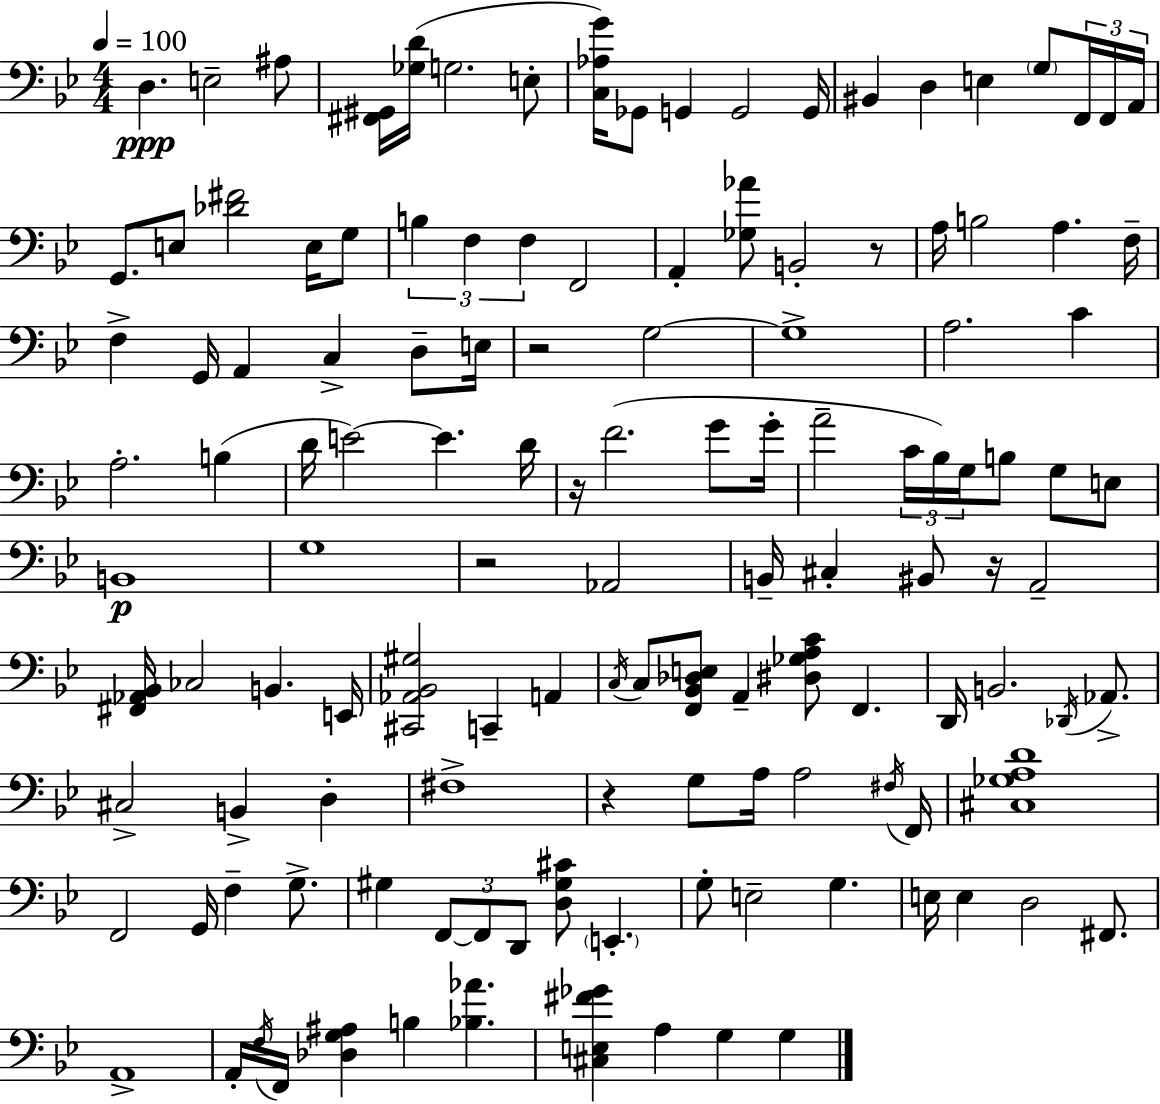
{
  \clef bass
  \numericTimeSignature
  \time 4/4
  \key bes \major
  \tempo 4 = 100
  d4.\ppp e2-- ais8 | <fis, gis,>16 <ges d'>16( g2. e8-. | <c aes g'>16) ges,8 g,4 g,2 g,16 | bis,4 d4 e4 \parenthesize g8 \tuplet 3/2 { f,16 f,16 a,16 } | \break g,8. e8 <des' fis'>2 e16 g8 | \tuplet 3/2 { b4 f4 f4 } f,2 | a,4-. <ges aes'>8 b,2-. r8 | a16 b2 a4. f16-- | \break f4-> g,16 a,4 c4-> d8-- e16 | r2 g2~ | g1-> | a2. c'4 | \break a2.-. b4( | d'16 e'2~) e'4. d'16 | r16 f'2.( g'8 g'16-. | a'2-- \tuplet 3/2 { c'16 bes16) g16 } b8 g8 e8 | \break b,1\p | g1 | r2 aes,2 | b,16-- cis4-. bis,8 r16 a,2-- | \break <fis, aes, bes,>16 ces2 b,4. e,16 | <cis, aes, bes, gis>2 c,4-- a,4 | \acciaccatura { c16 } c8 <f, bes, des e>8 a,4-- <dis ges a c'>8 f,4. | d,16 b,2. \acciaccatura { des,16 } aes,8.-> | \break cis2-> b,4-> d4-. | fis1-> | r4 g8 a16 a2 \acciaccatura { fis16 } f,16 | <cis ges a d'>1 | \break f,2 g,16 f4-- g8.-> | gis4 \tuplet 3/2 { f,8~ f,8 d,8 } <d gis cis'>8 \parenthesize e,4.-. | g8-. e2-- g4. | e16 e4 d2 fis,8. | \break a,1-> | a,16-. \acciaccatura { f16 } f,16 <des g ais>4 b4 <bes aes'>4. | <cis e fis' ges'>4 a4 g4 g4 | \bar "|."
}